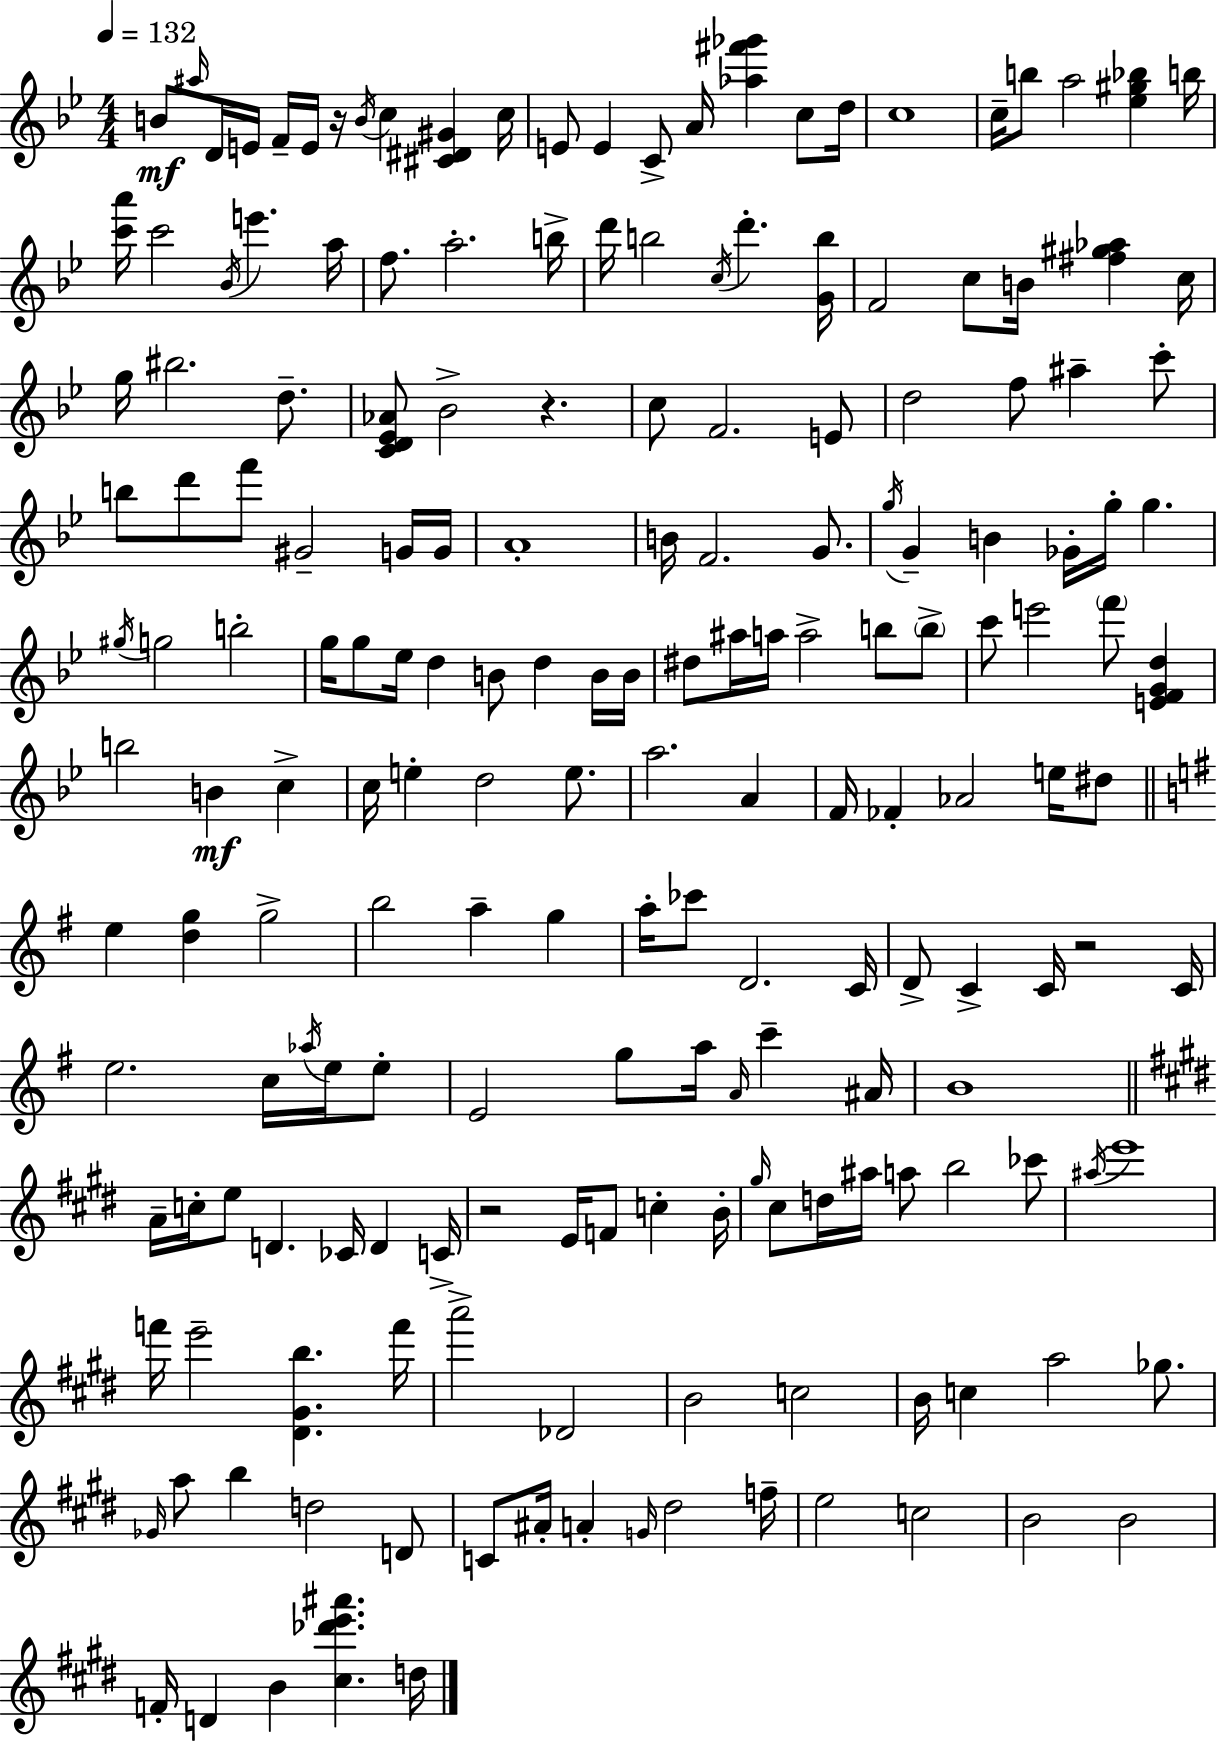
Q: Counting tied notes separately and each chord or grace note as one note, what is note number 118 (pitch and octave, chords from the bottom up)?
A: C4